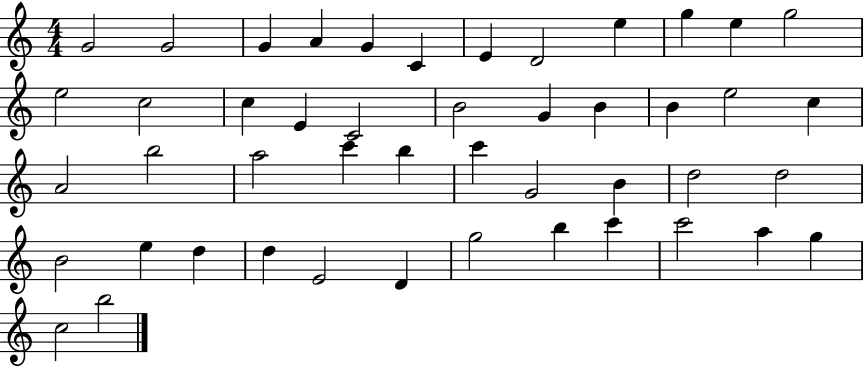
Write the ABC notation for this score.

X:1
T:
M:4/4
L:1/8
K:C
G4 G4 | G2 A2 G2 C2 | E2 D4 e2 | g2 e2 g4 |
e4 c4 | c2 E2 C4 | B4 G2 B2 | B2 e4 c2 |
A4 b4 | a4 c'2 b2 | c'2 G4 B2 | d4 d4 |
B4 e2 d2 | d2 E4 D2 | g4 b2 c'2 | c'4 a2 g2 |
c4 b4 |]